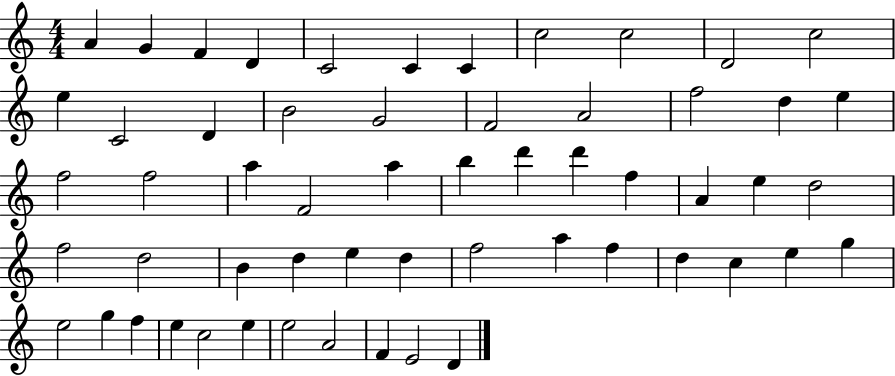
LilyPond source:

{
  \clef treble
  \numericTimeSignature
  \time 4/4
  \key c \major
  a'4 g'4 f'4 d'4 | c'2 c'4 c'4 | c''2 c''2 | d'2 c''2 | \break e''4 c'2 d'4 | b'2 g'2 | f'2 a'2 | f''2 d''4 e''4 | \break f''2 f''2 | a''4 f'2 a''4 | b''4 d'''4 d'''4 f''4 | a'4 e''4 d''2 | \break f''2 d''2 | b'4 d''4 e''4 d''4 | f''2 a''4 f''4 | d''4 c''4 e''4 g''4 | \break e''2 g''4 f''4 | e''4 c''2 e''4 | e''2 a'2 | f'4 e'2 d'4 | \break \bar "|."
}